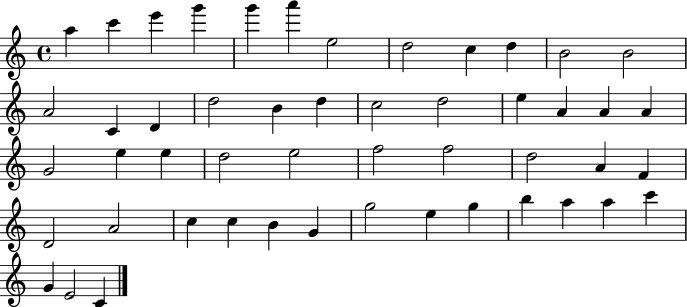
A5/q C6/q E6/q G6/q G6/q A6/q E5/h D5/h C5/q D5/q B4/h B4/h A4/h C4/q D4/q D5/h B4/q D5/q C5/h D5/h E5/q A4/q A4/q A4/q G4/h E5/q E5/q D5/h E5/h F5/h F5/h D5/h A4/q F4/q D4/h A4/h C5/q C5/q B4/q G4/q G5/h E5/q G5/q B5/q A5/q A5/q C6/q G4/q E4/h C4/q